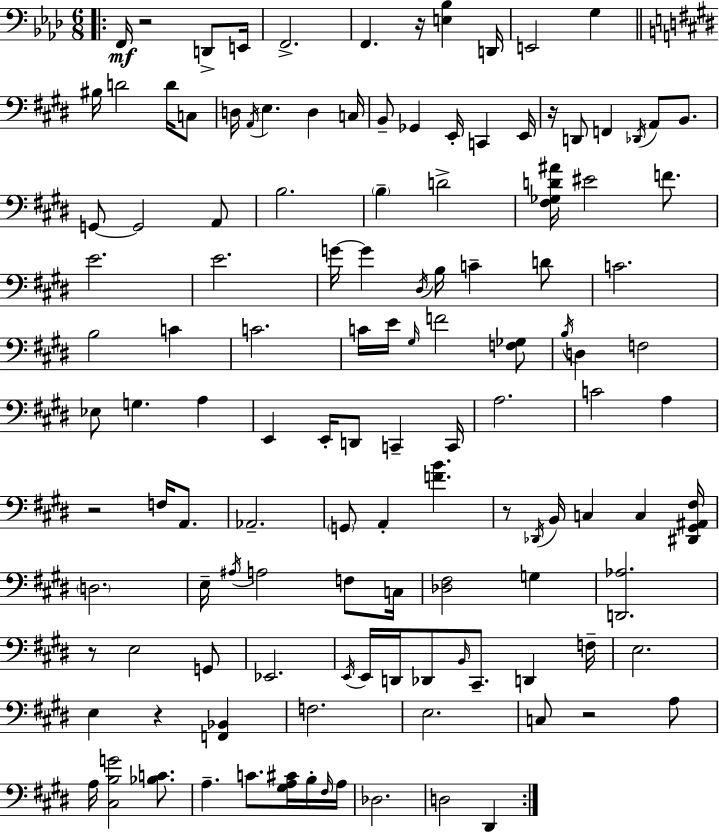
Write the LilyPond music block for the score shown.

{
  \clef bass
  \numericTimeSignature
  \time 6/8
  \key aes \major
  \repeat volta 2 { \bar ".|:" f,16\mf r2 d,8-> e,16 | f,2.-> | f,4. r16 <e bes>4 d,16 | e,2 g4 | \break \bar "||" \break \key e \major bis16 d'2 d'16 c8 | d16 \acciaccatura { a,16 } e4. d4 c16 | b,8-- ges,4 e,16-. c,4 e,16 | r16 d,8 f,4 \acciaccatura { des,16 } a,8 b,8. | \break g,8~ g,2 a,8 | b2. | \parenthesize b4-- d'2-> | <fis ges d' ais'>16 eis'2 f'8. | \break e'2. | e'2. | g'16~ g'4 \acciaccatura { dis16 } b16 c'4-- d'8 | c'2. | \break b2 c'4 | c'2. | c'16 e'16 \grace { gis16 } f'2 <f ges>8 | \acciaccatura { b16 } d4 f2 | \break ees8 g4. a4 | e,4 e,16-. d,8 c,4-- c,16 | a2. | c'2 a4 | \break r2 f16 a,8. | aes,2.-- | \parenthesize g,8 a,4-. <f' b'>4. | r8 \acciaccatura { des,16 } b,16 c4 c4 <dis, gis, ais, fis>16 | \break \parenthesize d2. | e16-- \acciaccatura { ais16 } a2 f8 c16 | <des fis>2 g4 | <d, aes>2. | \break r8 e2 g,8 | ees,2. | \acciaccatura { e,16 } e,16 d,16 des,8 \grace { b,16 } cis,8.-- d,4 f16-- | e2. | \break e4 r4 <f, bes,>4 | f2. | e2. | c8 r2 a8 | \break a16 <cis b g'>2 <bes c'>8. | a4.-- c'8. <gis a cis'>16 b16-. \grace { fis16 } a16 | des2. | d2 dis,4 | \break }
}